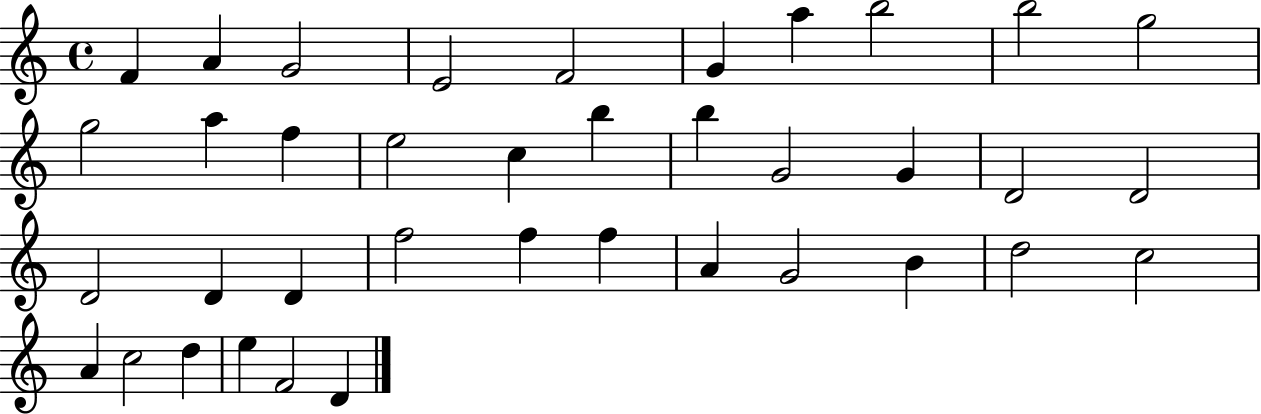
F4/q A4/q G4/h E4/h F4/h G4/q A5/q B5/h B5/h G5/h G5/h A5/q F5/q E5/h C5/q B5/q B5/q G4/h G4/q D4/h D4/h D4/h D4/q D4/q F5/h F5/q F5/q A4/q G4/h B4/q D5/h C5/h A4/q C5/h D5/q E5/q F4/h D4/q